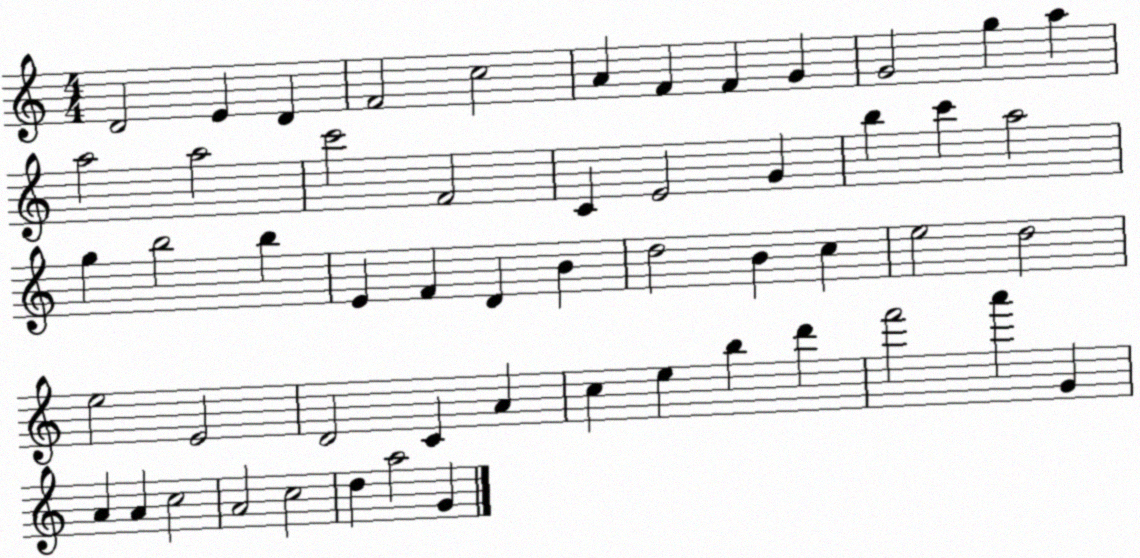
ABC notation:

X:1
T:
M:4/4
L:1/8
K:C
D4 E2 D2 | F4 c4 | A2 F2 F2 G2 | G4 g2 a2 |
a4 a4 | c'4 F4 | C2 E4 G2 | b2 c'2 a4 |
g2 b4 b2 | E2 F2 D2 B2 | d4 B2 c2 | e4 d4 |
e4 E4 | D4 C2 A2 | c2 e2 b2 d'2 | f'4 a'2 G2 |
A2 A2 c4 | A4 c4 | d2 a4 G2 |]